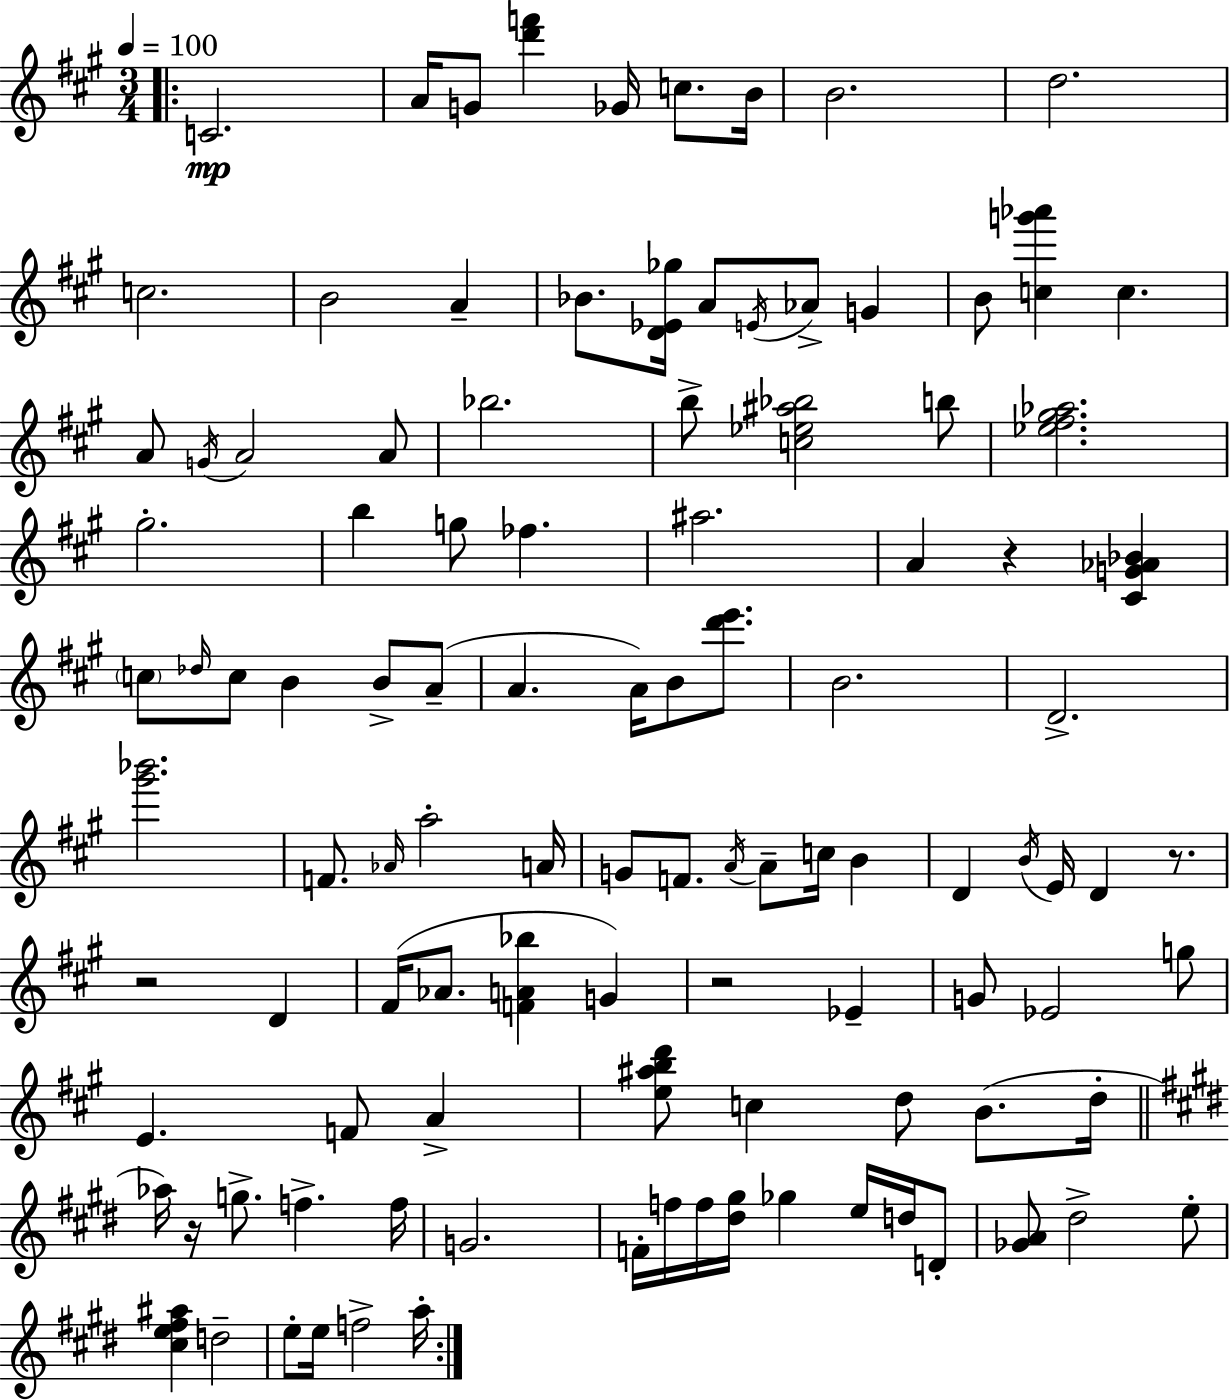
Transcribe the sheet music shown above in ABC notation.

X:1
T:
M:3/4
L:1/8
Q:1/4=100
K:A
|: !mp!=C6 | A/2 =G [d'=f']2 _G/2 =c3/2 B/2 | B6 | d6 |
=c6 | B4 !tenuto!A2 | _B3/2 [D_E_g]/2 A {/=E/2} !accent!_A =G2 | B [=c=g'_a']2 =c3 |
A {/=G/2} A4 A | _b6 | !accent!b [=c_e^a_b]4 =b | [_efg_a]6 |
.g6 | b2 =g _f3 | ^a6 | A2 z2 [C=G_A_B]2 |
=c {_d/2} =c B2 !accent!B (!tenuto!A | A3 A/2) B [d'e']3/2 | B6 | !accent!D6 |
[g'_b']6 | =F3/2 {_A/2} .=a4 =A/2 | =G =F3/2 {/A/2} !tenuto!A =c/2 B2 | D2 {/B/2} E/2 D2 z3/2 |
z4 D2 | (F/2 _A3/2 [=F=A_b]2 =G2) | z4 !tenuto!_E2 | =G _E4 =g |
E3 =F !accent!A2 | [e^abd'] =c2 d (B3/2 .d/2 ||
K:E
_a/2) z/2 !accent!=g3/2 !accent!=f3 =f/2 | =G6 | .=F/2 =f/2 =f/2 [dg]/2 _g2 e/2 =d/2 .=D | [_GA] !accent!d4 .e |
[cef^a]2 !tenuto!=d4 | .e e/2 !accent!=f4 .a/2 :|